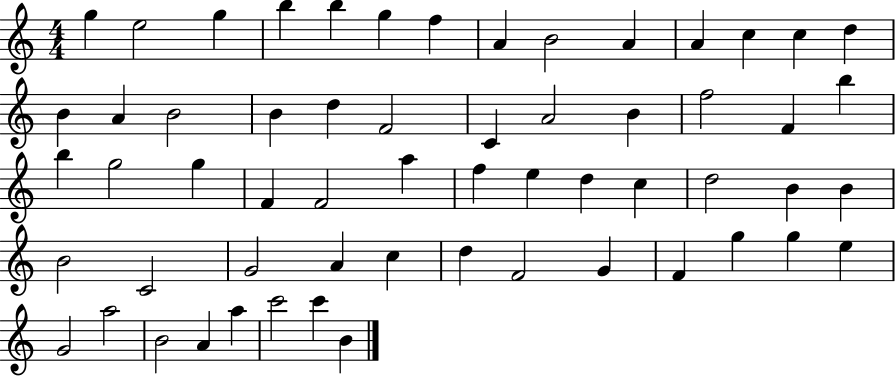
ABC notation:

X:1
T:
M:4/4
L:1/8
K:C
g2 e4 g2 | b2 b2 g2 f2 | A2 B4 A2 | A2 c2 c2 d2 |
B2 A2 B4 | B2 d2 F4 | C2 A4 B2 | f4 F2 b2 |
b2 g4 g2 | F2 F4 a2 | f2 e2 d2 c2 | d4 B2 B2 |
B4 C4 | G4 A2 c2 | d2 F4 G2 | F2 g2 g2 e2 |
G4 a4 | B4 A2 a2 | c'4 c'2 B2 |]